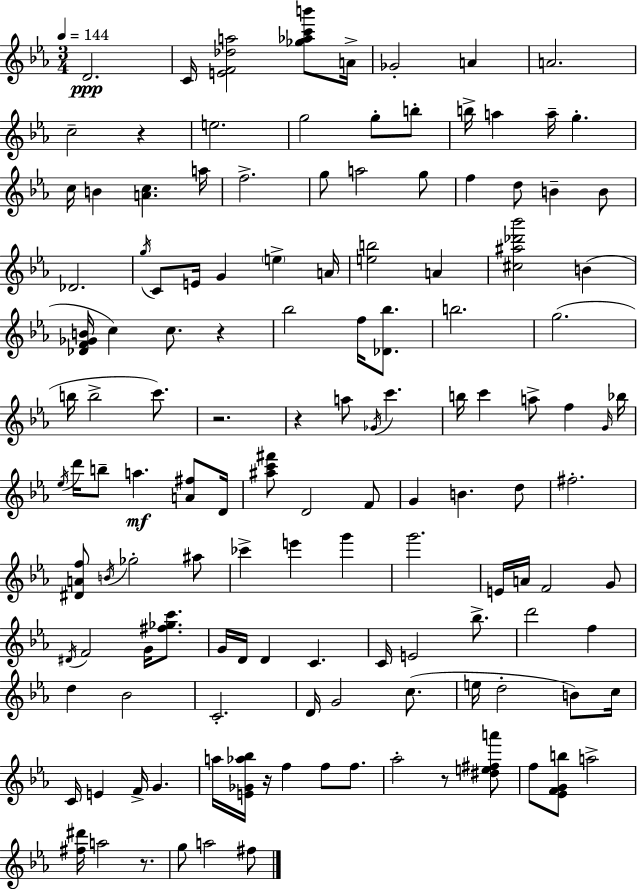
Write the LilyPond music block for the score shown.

{
  \clef treble
  \numericTimeSignature
  \time 3/4
  \key c \minor
  \tempo 4 = 144
  d'2.\ppp | c'16 <e' f' des'' a''>2 <ges'' aes'' c''' b'''>8 a'16-> | ges'2-. a'4 | a'2. | \break c''2-- r4 | e''2. | g''2 g''8-. b''8-. | b''16-> a''4 a''16-- g''4.-. | \break c''16 b'4 <a' c''>4. a''16 | f''2.-> | g''8 a''2 g''8 | f''4 d''8 b'4-- b'8 | \break des'2. | \acciaccatura { g''16 } c'8 e'16 g'4 \parenthesize e''4-> a'16 | <e'' b''>2 a'4 | <cis'' ais'' des''' bes'''>2 b'4( | \break <des' f' ges' b'>16 c''4) c''8. r4 | bes''2 f''16 <des' bes''>8. | b''2. | g''2.( | \break b''16 b''2-> c'''8.) | r2. | r4 a''8 \acciaccatura { ges'16 } c'''4. | b''16 c'''4 a''8-> f''4 \grace { g'16 } bes''16 | \break \acciaccatura { ees''16 } d'''16 b''8-- a''4.\mf <a' fis''>8 d'16 | <ais'' c''' fis'''>8 d'2 f'8 | g'4 b'4. d''8 | fis''2.-. | \break <dis' a' f''>8 \acciaccatura { b'16 } ges''2-. ais''8 | ces'''4-> e'''4 g'''4 | g'''2. | e'16 a'16 f'2 g'8 | \break \acciaccatura { dis'16 } f'2 g'16 <fis'' ges'' c'''>8. | g'16 d'16 d'4 c'4. | c'16 e'2 bes''8.-> | d'''2 f''4 | \break d''4 bes'2 | c'2.-. | d'16 g'2 c''8.( | e''16 d''2-. b'8) c''16 | \break c'16 e'4 f'16-> g'4. | a''16 <e' ges' aes'' bes''>16 r16 f''4 f''8 f''8. | aes''2-. r8 <dis'' e'' fis'' a'''>8 | f''8 <ees' f' g' b''>8 a''2-> | \break <fis'' dis'''>16 a''2 r8. | g''8 a''2 fis''8 | \bar "|."
}